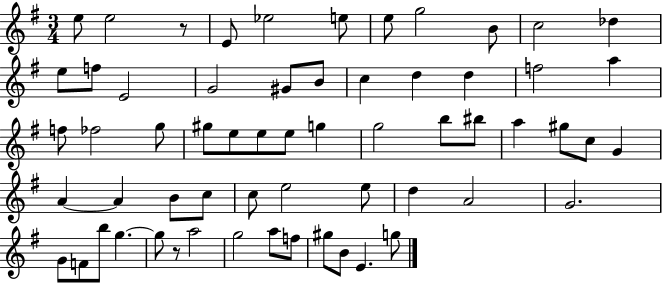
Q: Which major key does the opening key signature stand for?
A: G major